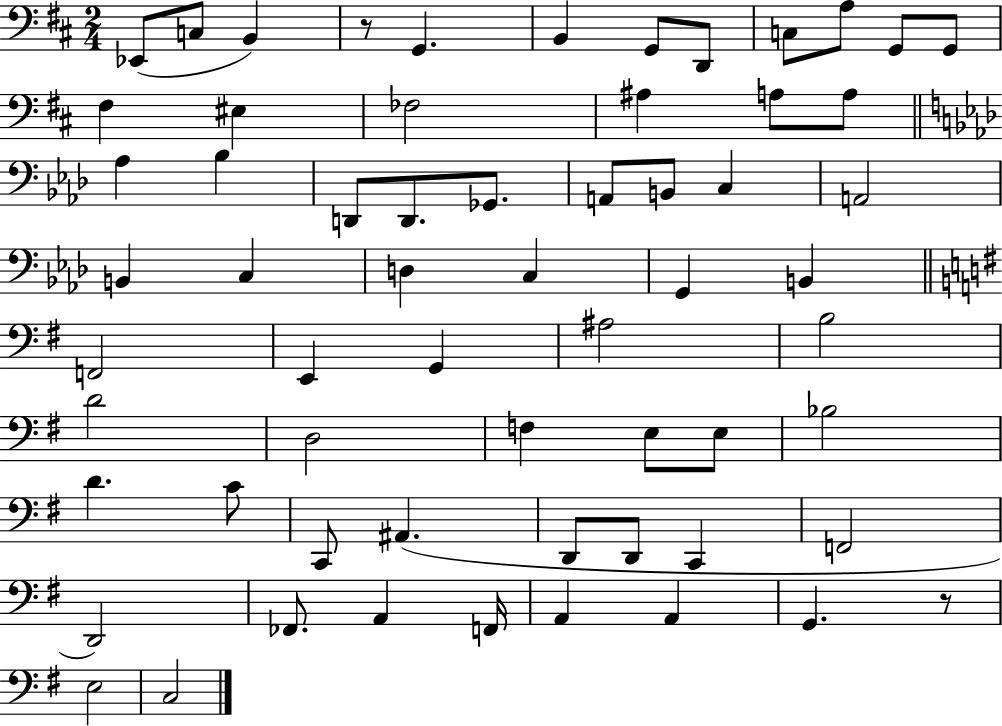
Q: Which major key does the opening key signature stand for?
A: D major